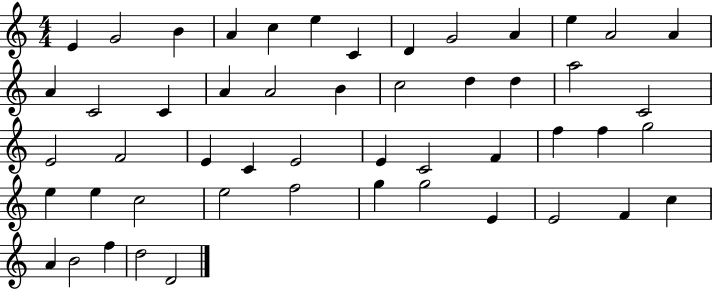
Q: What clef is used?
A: treble